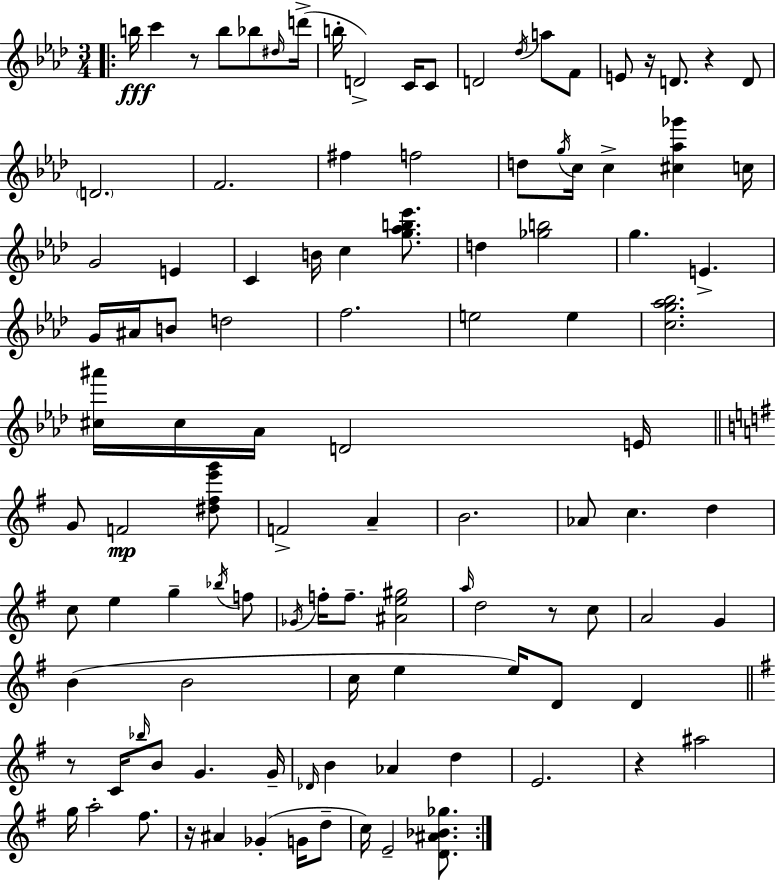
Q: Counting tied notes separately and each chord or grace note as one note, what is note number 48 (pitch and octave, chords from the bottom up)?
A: Ab4